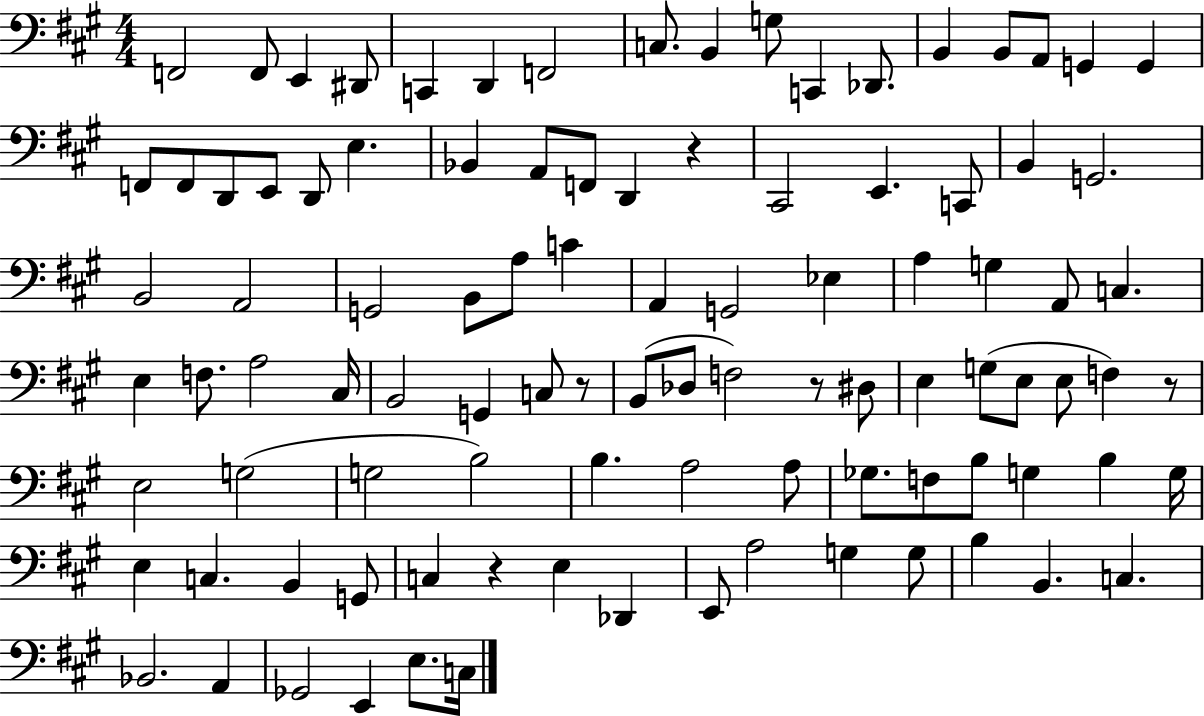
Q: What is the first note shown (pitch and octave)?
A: F2